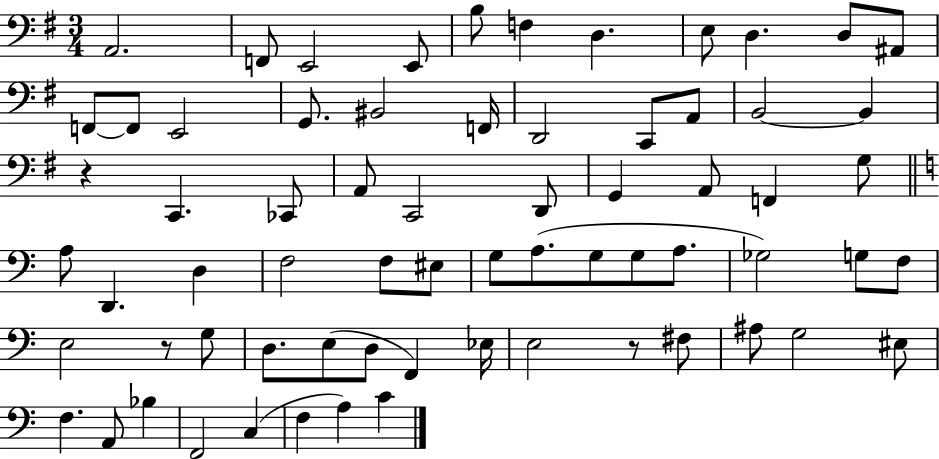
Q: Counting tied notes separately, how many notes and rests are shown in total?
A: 68